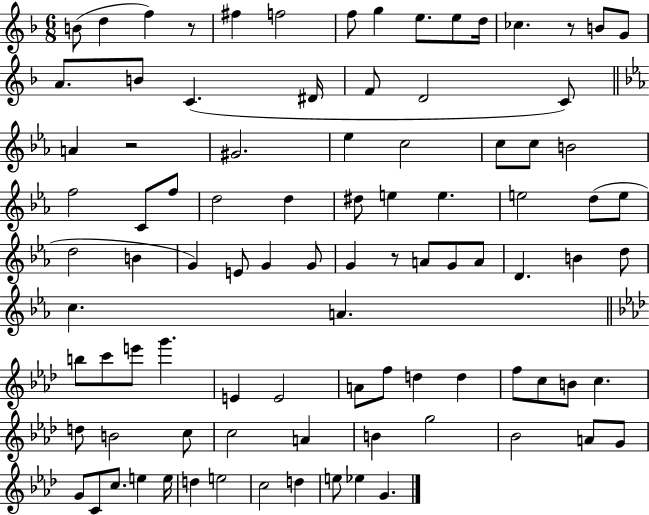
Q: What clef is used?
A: treble